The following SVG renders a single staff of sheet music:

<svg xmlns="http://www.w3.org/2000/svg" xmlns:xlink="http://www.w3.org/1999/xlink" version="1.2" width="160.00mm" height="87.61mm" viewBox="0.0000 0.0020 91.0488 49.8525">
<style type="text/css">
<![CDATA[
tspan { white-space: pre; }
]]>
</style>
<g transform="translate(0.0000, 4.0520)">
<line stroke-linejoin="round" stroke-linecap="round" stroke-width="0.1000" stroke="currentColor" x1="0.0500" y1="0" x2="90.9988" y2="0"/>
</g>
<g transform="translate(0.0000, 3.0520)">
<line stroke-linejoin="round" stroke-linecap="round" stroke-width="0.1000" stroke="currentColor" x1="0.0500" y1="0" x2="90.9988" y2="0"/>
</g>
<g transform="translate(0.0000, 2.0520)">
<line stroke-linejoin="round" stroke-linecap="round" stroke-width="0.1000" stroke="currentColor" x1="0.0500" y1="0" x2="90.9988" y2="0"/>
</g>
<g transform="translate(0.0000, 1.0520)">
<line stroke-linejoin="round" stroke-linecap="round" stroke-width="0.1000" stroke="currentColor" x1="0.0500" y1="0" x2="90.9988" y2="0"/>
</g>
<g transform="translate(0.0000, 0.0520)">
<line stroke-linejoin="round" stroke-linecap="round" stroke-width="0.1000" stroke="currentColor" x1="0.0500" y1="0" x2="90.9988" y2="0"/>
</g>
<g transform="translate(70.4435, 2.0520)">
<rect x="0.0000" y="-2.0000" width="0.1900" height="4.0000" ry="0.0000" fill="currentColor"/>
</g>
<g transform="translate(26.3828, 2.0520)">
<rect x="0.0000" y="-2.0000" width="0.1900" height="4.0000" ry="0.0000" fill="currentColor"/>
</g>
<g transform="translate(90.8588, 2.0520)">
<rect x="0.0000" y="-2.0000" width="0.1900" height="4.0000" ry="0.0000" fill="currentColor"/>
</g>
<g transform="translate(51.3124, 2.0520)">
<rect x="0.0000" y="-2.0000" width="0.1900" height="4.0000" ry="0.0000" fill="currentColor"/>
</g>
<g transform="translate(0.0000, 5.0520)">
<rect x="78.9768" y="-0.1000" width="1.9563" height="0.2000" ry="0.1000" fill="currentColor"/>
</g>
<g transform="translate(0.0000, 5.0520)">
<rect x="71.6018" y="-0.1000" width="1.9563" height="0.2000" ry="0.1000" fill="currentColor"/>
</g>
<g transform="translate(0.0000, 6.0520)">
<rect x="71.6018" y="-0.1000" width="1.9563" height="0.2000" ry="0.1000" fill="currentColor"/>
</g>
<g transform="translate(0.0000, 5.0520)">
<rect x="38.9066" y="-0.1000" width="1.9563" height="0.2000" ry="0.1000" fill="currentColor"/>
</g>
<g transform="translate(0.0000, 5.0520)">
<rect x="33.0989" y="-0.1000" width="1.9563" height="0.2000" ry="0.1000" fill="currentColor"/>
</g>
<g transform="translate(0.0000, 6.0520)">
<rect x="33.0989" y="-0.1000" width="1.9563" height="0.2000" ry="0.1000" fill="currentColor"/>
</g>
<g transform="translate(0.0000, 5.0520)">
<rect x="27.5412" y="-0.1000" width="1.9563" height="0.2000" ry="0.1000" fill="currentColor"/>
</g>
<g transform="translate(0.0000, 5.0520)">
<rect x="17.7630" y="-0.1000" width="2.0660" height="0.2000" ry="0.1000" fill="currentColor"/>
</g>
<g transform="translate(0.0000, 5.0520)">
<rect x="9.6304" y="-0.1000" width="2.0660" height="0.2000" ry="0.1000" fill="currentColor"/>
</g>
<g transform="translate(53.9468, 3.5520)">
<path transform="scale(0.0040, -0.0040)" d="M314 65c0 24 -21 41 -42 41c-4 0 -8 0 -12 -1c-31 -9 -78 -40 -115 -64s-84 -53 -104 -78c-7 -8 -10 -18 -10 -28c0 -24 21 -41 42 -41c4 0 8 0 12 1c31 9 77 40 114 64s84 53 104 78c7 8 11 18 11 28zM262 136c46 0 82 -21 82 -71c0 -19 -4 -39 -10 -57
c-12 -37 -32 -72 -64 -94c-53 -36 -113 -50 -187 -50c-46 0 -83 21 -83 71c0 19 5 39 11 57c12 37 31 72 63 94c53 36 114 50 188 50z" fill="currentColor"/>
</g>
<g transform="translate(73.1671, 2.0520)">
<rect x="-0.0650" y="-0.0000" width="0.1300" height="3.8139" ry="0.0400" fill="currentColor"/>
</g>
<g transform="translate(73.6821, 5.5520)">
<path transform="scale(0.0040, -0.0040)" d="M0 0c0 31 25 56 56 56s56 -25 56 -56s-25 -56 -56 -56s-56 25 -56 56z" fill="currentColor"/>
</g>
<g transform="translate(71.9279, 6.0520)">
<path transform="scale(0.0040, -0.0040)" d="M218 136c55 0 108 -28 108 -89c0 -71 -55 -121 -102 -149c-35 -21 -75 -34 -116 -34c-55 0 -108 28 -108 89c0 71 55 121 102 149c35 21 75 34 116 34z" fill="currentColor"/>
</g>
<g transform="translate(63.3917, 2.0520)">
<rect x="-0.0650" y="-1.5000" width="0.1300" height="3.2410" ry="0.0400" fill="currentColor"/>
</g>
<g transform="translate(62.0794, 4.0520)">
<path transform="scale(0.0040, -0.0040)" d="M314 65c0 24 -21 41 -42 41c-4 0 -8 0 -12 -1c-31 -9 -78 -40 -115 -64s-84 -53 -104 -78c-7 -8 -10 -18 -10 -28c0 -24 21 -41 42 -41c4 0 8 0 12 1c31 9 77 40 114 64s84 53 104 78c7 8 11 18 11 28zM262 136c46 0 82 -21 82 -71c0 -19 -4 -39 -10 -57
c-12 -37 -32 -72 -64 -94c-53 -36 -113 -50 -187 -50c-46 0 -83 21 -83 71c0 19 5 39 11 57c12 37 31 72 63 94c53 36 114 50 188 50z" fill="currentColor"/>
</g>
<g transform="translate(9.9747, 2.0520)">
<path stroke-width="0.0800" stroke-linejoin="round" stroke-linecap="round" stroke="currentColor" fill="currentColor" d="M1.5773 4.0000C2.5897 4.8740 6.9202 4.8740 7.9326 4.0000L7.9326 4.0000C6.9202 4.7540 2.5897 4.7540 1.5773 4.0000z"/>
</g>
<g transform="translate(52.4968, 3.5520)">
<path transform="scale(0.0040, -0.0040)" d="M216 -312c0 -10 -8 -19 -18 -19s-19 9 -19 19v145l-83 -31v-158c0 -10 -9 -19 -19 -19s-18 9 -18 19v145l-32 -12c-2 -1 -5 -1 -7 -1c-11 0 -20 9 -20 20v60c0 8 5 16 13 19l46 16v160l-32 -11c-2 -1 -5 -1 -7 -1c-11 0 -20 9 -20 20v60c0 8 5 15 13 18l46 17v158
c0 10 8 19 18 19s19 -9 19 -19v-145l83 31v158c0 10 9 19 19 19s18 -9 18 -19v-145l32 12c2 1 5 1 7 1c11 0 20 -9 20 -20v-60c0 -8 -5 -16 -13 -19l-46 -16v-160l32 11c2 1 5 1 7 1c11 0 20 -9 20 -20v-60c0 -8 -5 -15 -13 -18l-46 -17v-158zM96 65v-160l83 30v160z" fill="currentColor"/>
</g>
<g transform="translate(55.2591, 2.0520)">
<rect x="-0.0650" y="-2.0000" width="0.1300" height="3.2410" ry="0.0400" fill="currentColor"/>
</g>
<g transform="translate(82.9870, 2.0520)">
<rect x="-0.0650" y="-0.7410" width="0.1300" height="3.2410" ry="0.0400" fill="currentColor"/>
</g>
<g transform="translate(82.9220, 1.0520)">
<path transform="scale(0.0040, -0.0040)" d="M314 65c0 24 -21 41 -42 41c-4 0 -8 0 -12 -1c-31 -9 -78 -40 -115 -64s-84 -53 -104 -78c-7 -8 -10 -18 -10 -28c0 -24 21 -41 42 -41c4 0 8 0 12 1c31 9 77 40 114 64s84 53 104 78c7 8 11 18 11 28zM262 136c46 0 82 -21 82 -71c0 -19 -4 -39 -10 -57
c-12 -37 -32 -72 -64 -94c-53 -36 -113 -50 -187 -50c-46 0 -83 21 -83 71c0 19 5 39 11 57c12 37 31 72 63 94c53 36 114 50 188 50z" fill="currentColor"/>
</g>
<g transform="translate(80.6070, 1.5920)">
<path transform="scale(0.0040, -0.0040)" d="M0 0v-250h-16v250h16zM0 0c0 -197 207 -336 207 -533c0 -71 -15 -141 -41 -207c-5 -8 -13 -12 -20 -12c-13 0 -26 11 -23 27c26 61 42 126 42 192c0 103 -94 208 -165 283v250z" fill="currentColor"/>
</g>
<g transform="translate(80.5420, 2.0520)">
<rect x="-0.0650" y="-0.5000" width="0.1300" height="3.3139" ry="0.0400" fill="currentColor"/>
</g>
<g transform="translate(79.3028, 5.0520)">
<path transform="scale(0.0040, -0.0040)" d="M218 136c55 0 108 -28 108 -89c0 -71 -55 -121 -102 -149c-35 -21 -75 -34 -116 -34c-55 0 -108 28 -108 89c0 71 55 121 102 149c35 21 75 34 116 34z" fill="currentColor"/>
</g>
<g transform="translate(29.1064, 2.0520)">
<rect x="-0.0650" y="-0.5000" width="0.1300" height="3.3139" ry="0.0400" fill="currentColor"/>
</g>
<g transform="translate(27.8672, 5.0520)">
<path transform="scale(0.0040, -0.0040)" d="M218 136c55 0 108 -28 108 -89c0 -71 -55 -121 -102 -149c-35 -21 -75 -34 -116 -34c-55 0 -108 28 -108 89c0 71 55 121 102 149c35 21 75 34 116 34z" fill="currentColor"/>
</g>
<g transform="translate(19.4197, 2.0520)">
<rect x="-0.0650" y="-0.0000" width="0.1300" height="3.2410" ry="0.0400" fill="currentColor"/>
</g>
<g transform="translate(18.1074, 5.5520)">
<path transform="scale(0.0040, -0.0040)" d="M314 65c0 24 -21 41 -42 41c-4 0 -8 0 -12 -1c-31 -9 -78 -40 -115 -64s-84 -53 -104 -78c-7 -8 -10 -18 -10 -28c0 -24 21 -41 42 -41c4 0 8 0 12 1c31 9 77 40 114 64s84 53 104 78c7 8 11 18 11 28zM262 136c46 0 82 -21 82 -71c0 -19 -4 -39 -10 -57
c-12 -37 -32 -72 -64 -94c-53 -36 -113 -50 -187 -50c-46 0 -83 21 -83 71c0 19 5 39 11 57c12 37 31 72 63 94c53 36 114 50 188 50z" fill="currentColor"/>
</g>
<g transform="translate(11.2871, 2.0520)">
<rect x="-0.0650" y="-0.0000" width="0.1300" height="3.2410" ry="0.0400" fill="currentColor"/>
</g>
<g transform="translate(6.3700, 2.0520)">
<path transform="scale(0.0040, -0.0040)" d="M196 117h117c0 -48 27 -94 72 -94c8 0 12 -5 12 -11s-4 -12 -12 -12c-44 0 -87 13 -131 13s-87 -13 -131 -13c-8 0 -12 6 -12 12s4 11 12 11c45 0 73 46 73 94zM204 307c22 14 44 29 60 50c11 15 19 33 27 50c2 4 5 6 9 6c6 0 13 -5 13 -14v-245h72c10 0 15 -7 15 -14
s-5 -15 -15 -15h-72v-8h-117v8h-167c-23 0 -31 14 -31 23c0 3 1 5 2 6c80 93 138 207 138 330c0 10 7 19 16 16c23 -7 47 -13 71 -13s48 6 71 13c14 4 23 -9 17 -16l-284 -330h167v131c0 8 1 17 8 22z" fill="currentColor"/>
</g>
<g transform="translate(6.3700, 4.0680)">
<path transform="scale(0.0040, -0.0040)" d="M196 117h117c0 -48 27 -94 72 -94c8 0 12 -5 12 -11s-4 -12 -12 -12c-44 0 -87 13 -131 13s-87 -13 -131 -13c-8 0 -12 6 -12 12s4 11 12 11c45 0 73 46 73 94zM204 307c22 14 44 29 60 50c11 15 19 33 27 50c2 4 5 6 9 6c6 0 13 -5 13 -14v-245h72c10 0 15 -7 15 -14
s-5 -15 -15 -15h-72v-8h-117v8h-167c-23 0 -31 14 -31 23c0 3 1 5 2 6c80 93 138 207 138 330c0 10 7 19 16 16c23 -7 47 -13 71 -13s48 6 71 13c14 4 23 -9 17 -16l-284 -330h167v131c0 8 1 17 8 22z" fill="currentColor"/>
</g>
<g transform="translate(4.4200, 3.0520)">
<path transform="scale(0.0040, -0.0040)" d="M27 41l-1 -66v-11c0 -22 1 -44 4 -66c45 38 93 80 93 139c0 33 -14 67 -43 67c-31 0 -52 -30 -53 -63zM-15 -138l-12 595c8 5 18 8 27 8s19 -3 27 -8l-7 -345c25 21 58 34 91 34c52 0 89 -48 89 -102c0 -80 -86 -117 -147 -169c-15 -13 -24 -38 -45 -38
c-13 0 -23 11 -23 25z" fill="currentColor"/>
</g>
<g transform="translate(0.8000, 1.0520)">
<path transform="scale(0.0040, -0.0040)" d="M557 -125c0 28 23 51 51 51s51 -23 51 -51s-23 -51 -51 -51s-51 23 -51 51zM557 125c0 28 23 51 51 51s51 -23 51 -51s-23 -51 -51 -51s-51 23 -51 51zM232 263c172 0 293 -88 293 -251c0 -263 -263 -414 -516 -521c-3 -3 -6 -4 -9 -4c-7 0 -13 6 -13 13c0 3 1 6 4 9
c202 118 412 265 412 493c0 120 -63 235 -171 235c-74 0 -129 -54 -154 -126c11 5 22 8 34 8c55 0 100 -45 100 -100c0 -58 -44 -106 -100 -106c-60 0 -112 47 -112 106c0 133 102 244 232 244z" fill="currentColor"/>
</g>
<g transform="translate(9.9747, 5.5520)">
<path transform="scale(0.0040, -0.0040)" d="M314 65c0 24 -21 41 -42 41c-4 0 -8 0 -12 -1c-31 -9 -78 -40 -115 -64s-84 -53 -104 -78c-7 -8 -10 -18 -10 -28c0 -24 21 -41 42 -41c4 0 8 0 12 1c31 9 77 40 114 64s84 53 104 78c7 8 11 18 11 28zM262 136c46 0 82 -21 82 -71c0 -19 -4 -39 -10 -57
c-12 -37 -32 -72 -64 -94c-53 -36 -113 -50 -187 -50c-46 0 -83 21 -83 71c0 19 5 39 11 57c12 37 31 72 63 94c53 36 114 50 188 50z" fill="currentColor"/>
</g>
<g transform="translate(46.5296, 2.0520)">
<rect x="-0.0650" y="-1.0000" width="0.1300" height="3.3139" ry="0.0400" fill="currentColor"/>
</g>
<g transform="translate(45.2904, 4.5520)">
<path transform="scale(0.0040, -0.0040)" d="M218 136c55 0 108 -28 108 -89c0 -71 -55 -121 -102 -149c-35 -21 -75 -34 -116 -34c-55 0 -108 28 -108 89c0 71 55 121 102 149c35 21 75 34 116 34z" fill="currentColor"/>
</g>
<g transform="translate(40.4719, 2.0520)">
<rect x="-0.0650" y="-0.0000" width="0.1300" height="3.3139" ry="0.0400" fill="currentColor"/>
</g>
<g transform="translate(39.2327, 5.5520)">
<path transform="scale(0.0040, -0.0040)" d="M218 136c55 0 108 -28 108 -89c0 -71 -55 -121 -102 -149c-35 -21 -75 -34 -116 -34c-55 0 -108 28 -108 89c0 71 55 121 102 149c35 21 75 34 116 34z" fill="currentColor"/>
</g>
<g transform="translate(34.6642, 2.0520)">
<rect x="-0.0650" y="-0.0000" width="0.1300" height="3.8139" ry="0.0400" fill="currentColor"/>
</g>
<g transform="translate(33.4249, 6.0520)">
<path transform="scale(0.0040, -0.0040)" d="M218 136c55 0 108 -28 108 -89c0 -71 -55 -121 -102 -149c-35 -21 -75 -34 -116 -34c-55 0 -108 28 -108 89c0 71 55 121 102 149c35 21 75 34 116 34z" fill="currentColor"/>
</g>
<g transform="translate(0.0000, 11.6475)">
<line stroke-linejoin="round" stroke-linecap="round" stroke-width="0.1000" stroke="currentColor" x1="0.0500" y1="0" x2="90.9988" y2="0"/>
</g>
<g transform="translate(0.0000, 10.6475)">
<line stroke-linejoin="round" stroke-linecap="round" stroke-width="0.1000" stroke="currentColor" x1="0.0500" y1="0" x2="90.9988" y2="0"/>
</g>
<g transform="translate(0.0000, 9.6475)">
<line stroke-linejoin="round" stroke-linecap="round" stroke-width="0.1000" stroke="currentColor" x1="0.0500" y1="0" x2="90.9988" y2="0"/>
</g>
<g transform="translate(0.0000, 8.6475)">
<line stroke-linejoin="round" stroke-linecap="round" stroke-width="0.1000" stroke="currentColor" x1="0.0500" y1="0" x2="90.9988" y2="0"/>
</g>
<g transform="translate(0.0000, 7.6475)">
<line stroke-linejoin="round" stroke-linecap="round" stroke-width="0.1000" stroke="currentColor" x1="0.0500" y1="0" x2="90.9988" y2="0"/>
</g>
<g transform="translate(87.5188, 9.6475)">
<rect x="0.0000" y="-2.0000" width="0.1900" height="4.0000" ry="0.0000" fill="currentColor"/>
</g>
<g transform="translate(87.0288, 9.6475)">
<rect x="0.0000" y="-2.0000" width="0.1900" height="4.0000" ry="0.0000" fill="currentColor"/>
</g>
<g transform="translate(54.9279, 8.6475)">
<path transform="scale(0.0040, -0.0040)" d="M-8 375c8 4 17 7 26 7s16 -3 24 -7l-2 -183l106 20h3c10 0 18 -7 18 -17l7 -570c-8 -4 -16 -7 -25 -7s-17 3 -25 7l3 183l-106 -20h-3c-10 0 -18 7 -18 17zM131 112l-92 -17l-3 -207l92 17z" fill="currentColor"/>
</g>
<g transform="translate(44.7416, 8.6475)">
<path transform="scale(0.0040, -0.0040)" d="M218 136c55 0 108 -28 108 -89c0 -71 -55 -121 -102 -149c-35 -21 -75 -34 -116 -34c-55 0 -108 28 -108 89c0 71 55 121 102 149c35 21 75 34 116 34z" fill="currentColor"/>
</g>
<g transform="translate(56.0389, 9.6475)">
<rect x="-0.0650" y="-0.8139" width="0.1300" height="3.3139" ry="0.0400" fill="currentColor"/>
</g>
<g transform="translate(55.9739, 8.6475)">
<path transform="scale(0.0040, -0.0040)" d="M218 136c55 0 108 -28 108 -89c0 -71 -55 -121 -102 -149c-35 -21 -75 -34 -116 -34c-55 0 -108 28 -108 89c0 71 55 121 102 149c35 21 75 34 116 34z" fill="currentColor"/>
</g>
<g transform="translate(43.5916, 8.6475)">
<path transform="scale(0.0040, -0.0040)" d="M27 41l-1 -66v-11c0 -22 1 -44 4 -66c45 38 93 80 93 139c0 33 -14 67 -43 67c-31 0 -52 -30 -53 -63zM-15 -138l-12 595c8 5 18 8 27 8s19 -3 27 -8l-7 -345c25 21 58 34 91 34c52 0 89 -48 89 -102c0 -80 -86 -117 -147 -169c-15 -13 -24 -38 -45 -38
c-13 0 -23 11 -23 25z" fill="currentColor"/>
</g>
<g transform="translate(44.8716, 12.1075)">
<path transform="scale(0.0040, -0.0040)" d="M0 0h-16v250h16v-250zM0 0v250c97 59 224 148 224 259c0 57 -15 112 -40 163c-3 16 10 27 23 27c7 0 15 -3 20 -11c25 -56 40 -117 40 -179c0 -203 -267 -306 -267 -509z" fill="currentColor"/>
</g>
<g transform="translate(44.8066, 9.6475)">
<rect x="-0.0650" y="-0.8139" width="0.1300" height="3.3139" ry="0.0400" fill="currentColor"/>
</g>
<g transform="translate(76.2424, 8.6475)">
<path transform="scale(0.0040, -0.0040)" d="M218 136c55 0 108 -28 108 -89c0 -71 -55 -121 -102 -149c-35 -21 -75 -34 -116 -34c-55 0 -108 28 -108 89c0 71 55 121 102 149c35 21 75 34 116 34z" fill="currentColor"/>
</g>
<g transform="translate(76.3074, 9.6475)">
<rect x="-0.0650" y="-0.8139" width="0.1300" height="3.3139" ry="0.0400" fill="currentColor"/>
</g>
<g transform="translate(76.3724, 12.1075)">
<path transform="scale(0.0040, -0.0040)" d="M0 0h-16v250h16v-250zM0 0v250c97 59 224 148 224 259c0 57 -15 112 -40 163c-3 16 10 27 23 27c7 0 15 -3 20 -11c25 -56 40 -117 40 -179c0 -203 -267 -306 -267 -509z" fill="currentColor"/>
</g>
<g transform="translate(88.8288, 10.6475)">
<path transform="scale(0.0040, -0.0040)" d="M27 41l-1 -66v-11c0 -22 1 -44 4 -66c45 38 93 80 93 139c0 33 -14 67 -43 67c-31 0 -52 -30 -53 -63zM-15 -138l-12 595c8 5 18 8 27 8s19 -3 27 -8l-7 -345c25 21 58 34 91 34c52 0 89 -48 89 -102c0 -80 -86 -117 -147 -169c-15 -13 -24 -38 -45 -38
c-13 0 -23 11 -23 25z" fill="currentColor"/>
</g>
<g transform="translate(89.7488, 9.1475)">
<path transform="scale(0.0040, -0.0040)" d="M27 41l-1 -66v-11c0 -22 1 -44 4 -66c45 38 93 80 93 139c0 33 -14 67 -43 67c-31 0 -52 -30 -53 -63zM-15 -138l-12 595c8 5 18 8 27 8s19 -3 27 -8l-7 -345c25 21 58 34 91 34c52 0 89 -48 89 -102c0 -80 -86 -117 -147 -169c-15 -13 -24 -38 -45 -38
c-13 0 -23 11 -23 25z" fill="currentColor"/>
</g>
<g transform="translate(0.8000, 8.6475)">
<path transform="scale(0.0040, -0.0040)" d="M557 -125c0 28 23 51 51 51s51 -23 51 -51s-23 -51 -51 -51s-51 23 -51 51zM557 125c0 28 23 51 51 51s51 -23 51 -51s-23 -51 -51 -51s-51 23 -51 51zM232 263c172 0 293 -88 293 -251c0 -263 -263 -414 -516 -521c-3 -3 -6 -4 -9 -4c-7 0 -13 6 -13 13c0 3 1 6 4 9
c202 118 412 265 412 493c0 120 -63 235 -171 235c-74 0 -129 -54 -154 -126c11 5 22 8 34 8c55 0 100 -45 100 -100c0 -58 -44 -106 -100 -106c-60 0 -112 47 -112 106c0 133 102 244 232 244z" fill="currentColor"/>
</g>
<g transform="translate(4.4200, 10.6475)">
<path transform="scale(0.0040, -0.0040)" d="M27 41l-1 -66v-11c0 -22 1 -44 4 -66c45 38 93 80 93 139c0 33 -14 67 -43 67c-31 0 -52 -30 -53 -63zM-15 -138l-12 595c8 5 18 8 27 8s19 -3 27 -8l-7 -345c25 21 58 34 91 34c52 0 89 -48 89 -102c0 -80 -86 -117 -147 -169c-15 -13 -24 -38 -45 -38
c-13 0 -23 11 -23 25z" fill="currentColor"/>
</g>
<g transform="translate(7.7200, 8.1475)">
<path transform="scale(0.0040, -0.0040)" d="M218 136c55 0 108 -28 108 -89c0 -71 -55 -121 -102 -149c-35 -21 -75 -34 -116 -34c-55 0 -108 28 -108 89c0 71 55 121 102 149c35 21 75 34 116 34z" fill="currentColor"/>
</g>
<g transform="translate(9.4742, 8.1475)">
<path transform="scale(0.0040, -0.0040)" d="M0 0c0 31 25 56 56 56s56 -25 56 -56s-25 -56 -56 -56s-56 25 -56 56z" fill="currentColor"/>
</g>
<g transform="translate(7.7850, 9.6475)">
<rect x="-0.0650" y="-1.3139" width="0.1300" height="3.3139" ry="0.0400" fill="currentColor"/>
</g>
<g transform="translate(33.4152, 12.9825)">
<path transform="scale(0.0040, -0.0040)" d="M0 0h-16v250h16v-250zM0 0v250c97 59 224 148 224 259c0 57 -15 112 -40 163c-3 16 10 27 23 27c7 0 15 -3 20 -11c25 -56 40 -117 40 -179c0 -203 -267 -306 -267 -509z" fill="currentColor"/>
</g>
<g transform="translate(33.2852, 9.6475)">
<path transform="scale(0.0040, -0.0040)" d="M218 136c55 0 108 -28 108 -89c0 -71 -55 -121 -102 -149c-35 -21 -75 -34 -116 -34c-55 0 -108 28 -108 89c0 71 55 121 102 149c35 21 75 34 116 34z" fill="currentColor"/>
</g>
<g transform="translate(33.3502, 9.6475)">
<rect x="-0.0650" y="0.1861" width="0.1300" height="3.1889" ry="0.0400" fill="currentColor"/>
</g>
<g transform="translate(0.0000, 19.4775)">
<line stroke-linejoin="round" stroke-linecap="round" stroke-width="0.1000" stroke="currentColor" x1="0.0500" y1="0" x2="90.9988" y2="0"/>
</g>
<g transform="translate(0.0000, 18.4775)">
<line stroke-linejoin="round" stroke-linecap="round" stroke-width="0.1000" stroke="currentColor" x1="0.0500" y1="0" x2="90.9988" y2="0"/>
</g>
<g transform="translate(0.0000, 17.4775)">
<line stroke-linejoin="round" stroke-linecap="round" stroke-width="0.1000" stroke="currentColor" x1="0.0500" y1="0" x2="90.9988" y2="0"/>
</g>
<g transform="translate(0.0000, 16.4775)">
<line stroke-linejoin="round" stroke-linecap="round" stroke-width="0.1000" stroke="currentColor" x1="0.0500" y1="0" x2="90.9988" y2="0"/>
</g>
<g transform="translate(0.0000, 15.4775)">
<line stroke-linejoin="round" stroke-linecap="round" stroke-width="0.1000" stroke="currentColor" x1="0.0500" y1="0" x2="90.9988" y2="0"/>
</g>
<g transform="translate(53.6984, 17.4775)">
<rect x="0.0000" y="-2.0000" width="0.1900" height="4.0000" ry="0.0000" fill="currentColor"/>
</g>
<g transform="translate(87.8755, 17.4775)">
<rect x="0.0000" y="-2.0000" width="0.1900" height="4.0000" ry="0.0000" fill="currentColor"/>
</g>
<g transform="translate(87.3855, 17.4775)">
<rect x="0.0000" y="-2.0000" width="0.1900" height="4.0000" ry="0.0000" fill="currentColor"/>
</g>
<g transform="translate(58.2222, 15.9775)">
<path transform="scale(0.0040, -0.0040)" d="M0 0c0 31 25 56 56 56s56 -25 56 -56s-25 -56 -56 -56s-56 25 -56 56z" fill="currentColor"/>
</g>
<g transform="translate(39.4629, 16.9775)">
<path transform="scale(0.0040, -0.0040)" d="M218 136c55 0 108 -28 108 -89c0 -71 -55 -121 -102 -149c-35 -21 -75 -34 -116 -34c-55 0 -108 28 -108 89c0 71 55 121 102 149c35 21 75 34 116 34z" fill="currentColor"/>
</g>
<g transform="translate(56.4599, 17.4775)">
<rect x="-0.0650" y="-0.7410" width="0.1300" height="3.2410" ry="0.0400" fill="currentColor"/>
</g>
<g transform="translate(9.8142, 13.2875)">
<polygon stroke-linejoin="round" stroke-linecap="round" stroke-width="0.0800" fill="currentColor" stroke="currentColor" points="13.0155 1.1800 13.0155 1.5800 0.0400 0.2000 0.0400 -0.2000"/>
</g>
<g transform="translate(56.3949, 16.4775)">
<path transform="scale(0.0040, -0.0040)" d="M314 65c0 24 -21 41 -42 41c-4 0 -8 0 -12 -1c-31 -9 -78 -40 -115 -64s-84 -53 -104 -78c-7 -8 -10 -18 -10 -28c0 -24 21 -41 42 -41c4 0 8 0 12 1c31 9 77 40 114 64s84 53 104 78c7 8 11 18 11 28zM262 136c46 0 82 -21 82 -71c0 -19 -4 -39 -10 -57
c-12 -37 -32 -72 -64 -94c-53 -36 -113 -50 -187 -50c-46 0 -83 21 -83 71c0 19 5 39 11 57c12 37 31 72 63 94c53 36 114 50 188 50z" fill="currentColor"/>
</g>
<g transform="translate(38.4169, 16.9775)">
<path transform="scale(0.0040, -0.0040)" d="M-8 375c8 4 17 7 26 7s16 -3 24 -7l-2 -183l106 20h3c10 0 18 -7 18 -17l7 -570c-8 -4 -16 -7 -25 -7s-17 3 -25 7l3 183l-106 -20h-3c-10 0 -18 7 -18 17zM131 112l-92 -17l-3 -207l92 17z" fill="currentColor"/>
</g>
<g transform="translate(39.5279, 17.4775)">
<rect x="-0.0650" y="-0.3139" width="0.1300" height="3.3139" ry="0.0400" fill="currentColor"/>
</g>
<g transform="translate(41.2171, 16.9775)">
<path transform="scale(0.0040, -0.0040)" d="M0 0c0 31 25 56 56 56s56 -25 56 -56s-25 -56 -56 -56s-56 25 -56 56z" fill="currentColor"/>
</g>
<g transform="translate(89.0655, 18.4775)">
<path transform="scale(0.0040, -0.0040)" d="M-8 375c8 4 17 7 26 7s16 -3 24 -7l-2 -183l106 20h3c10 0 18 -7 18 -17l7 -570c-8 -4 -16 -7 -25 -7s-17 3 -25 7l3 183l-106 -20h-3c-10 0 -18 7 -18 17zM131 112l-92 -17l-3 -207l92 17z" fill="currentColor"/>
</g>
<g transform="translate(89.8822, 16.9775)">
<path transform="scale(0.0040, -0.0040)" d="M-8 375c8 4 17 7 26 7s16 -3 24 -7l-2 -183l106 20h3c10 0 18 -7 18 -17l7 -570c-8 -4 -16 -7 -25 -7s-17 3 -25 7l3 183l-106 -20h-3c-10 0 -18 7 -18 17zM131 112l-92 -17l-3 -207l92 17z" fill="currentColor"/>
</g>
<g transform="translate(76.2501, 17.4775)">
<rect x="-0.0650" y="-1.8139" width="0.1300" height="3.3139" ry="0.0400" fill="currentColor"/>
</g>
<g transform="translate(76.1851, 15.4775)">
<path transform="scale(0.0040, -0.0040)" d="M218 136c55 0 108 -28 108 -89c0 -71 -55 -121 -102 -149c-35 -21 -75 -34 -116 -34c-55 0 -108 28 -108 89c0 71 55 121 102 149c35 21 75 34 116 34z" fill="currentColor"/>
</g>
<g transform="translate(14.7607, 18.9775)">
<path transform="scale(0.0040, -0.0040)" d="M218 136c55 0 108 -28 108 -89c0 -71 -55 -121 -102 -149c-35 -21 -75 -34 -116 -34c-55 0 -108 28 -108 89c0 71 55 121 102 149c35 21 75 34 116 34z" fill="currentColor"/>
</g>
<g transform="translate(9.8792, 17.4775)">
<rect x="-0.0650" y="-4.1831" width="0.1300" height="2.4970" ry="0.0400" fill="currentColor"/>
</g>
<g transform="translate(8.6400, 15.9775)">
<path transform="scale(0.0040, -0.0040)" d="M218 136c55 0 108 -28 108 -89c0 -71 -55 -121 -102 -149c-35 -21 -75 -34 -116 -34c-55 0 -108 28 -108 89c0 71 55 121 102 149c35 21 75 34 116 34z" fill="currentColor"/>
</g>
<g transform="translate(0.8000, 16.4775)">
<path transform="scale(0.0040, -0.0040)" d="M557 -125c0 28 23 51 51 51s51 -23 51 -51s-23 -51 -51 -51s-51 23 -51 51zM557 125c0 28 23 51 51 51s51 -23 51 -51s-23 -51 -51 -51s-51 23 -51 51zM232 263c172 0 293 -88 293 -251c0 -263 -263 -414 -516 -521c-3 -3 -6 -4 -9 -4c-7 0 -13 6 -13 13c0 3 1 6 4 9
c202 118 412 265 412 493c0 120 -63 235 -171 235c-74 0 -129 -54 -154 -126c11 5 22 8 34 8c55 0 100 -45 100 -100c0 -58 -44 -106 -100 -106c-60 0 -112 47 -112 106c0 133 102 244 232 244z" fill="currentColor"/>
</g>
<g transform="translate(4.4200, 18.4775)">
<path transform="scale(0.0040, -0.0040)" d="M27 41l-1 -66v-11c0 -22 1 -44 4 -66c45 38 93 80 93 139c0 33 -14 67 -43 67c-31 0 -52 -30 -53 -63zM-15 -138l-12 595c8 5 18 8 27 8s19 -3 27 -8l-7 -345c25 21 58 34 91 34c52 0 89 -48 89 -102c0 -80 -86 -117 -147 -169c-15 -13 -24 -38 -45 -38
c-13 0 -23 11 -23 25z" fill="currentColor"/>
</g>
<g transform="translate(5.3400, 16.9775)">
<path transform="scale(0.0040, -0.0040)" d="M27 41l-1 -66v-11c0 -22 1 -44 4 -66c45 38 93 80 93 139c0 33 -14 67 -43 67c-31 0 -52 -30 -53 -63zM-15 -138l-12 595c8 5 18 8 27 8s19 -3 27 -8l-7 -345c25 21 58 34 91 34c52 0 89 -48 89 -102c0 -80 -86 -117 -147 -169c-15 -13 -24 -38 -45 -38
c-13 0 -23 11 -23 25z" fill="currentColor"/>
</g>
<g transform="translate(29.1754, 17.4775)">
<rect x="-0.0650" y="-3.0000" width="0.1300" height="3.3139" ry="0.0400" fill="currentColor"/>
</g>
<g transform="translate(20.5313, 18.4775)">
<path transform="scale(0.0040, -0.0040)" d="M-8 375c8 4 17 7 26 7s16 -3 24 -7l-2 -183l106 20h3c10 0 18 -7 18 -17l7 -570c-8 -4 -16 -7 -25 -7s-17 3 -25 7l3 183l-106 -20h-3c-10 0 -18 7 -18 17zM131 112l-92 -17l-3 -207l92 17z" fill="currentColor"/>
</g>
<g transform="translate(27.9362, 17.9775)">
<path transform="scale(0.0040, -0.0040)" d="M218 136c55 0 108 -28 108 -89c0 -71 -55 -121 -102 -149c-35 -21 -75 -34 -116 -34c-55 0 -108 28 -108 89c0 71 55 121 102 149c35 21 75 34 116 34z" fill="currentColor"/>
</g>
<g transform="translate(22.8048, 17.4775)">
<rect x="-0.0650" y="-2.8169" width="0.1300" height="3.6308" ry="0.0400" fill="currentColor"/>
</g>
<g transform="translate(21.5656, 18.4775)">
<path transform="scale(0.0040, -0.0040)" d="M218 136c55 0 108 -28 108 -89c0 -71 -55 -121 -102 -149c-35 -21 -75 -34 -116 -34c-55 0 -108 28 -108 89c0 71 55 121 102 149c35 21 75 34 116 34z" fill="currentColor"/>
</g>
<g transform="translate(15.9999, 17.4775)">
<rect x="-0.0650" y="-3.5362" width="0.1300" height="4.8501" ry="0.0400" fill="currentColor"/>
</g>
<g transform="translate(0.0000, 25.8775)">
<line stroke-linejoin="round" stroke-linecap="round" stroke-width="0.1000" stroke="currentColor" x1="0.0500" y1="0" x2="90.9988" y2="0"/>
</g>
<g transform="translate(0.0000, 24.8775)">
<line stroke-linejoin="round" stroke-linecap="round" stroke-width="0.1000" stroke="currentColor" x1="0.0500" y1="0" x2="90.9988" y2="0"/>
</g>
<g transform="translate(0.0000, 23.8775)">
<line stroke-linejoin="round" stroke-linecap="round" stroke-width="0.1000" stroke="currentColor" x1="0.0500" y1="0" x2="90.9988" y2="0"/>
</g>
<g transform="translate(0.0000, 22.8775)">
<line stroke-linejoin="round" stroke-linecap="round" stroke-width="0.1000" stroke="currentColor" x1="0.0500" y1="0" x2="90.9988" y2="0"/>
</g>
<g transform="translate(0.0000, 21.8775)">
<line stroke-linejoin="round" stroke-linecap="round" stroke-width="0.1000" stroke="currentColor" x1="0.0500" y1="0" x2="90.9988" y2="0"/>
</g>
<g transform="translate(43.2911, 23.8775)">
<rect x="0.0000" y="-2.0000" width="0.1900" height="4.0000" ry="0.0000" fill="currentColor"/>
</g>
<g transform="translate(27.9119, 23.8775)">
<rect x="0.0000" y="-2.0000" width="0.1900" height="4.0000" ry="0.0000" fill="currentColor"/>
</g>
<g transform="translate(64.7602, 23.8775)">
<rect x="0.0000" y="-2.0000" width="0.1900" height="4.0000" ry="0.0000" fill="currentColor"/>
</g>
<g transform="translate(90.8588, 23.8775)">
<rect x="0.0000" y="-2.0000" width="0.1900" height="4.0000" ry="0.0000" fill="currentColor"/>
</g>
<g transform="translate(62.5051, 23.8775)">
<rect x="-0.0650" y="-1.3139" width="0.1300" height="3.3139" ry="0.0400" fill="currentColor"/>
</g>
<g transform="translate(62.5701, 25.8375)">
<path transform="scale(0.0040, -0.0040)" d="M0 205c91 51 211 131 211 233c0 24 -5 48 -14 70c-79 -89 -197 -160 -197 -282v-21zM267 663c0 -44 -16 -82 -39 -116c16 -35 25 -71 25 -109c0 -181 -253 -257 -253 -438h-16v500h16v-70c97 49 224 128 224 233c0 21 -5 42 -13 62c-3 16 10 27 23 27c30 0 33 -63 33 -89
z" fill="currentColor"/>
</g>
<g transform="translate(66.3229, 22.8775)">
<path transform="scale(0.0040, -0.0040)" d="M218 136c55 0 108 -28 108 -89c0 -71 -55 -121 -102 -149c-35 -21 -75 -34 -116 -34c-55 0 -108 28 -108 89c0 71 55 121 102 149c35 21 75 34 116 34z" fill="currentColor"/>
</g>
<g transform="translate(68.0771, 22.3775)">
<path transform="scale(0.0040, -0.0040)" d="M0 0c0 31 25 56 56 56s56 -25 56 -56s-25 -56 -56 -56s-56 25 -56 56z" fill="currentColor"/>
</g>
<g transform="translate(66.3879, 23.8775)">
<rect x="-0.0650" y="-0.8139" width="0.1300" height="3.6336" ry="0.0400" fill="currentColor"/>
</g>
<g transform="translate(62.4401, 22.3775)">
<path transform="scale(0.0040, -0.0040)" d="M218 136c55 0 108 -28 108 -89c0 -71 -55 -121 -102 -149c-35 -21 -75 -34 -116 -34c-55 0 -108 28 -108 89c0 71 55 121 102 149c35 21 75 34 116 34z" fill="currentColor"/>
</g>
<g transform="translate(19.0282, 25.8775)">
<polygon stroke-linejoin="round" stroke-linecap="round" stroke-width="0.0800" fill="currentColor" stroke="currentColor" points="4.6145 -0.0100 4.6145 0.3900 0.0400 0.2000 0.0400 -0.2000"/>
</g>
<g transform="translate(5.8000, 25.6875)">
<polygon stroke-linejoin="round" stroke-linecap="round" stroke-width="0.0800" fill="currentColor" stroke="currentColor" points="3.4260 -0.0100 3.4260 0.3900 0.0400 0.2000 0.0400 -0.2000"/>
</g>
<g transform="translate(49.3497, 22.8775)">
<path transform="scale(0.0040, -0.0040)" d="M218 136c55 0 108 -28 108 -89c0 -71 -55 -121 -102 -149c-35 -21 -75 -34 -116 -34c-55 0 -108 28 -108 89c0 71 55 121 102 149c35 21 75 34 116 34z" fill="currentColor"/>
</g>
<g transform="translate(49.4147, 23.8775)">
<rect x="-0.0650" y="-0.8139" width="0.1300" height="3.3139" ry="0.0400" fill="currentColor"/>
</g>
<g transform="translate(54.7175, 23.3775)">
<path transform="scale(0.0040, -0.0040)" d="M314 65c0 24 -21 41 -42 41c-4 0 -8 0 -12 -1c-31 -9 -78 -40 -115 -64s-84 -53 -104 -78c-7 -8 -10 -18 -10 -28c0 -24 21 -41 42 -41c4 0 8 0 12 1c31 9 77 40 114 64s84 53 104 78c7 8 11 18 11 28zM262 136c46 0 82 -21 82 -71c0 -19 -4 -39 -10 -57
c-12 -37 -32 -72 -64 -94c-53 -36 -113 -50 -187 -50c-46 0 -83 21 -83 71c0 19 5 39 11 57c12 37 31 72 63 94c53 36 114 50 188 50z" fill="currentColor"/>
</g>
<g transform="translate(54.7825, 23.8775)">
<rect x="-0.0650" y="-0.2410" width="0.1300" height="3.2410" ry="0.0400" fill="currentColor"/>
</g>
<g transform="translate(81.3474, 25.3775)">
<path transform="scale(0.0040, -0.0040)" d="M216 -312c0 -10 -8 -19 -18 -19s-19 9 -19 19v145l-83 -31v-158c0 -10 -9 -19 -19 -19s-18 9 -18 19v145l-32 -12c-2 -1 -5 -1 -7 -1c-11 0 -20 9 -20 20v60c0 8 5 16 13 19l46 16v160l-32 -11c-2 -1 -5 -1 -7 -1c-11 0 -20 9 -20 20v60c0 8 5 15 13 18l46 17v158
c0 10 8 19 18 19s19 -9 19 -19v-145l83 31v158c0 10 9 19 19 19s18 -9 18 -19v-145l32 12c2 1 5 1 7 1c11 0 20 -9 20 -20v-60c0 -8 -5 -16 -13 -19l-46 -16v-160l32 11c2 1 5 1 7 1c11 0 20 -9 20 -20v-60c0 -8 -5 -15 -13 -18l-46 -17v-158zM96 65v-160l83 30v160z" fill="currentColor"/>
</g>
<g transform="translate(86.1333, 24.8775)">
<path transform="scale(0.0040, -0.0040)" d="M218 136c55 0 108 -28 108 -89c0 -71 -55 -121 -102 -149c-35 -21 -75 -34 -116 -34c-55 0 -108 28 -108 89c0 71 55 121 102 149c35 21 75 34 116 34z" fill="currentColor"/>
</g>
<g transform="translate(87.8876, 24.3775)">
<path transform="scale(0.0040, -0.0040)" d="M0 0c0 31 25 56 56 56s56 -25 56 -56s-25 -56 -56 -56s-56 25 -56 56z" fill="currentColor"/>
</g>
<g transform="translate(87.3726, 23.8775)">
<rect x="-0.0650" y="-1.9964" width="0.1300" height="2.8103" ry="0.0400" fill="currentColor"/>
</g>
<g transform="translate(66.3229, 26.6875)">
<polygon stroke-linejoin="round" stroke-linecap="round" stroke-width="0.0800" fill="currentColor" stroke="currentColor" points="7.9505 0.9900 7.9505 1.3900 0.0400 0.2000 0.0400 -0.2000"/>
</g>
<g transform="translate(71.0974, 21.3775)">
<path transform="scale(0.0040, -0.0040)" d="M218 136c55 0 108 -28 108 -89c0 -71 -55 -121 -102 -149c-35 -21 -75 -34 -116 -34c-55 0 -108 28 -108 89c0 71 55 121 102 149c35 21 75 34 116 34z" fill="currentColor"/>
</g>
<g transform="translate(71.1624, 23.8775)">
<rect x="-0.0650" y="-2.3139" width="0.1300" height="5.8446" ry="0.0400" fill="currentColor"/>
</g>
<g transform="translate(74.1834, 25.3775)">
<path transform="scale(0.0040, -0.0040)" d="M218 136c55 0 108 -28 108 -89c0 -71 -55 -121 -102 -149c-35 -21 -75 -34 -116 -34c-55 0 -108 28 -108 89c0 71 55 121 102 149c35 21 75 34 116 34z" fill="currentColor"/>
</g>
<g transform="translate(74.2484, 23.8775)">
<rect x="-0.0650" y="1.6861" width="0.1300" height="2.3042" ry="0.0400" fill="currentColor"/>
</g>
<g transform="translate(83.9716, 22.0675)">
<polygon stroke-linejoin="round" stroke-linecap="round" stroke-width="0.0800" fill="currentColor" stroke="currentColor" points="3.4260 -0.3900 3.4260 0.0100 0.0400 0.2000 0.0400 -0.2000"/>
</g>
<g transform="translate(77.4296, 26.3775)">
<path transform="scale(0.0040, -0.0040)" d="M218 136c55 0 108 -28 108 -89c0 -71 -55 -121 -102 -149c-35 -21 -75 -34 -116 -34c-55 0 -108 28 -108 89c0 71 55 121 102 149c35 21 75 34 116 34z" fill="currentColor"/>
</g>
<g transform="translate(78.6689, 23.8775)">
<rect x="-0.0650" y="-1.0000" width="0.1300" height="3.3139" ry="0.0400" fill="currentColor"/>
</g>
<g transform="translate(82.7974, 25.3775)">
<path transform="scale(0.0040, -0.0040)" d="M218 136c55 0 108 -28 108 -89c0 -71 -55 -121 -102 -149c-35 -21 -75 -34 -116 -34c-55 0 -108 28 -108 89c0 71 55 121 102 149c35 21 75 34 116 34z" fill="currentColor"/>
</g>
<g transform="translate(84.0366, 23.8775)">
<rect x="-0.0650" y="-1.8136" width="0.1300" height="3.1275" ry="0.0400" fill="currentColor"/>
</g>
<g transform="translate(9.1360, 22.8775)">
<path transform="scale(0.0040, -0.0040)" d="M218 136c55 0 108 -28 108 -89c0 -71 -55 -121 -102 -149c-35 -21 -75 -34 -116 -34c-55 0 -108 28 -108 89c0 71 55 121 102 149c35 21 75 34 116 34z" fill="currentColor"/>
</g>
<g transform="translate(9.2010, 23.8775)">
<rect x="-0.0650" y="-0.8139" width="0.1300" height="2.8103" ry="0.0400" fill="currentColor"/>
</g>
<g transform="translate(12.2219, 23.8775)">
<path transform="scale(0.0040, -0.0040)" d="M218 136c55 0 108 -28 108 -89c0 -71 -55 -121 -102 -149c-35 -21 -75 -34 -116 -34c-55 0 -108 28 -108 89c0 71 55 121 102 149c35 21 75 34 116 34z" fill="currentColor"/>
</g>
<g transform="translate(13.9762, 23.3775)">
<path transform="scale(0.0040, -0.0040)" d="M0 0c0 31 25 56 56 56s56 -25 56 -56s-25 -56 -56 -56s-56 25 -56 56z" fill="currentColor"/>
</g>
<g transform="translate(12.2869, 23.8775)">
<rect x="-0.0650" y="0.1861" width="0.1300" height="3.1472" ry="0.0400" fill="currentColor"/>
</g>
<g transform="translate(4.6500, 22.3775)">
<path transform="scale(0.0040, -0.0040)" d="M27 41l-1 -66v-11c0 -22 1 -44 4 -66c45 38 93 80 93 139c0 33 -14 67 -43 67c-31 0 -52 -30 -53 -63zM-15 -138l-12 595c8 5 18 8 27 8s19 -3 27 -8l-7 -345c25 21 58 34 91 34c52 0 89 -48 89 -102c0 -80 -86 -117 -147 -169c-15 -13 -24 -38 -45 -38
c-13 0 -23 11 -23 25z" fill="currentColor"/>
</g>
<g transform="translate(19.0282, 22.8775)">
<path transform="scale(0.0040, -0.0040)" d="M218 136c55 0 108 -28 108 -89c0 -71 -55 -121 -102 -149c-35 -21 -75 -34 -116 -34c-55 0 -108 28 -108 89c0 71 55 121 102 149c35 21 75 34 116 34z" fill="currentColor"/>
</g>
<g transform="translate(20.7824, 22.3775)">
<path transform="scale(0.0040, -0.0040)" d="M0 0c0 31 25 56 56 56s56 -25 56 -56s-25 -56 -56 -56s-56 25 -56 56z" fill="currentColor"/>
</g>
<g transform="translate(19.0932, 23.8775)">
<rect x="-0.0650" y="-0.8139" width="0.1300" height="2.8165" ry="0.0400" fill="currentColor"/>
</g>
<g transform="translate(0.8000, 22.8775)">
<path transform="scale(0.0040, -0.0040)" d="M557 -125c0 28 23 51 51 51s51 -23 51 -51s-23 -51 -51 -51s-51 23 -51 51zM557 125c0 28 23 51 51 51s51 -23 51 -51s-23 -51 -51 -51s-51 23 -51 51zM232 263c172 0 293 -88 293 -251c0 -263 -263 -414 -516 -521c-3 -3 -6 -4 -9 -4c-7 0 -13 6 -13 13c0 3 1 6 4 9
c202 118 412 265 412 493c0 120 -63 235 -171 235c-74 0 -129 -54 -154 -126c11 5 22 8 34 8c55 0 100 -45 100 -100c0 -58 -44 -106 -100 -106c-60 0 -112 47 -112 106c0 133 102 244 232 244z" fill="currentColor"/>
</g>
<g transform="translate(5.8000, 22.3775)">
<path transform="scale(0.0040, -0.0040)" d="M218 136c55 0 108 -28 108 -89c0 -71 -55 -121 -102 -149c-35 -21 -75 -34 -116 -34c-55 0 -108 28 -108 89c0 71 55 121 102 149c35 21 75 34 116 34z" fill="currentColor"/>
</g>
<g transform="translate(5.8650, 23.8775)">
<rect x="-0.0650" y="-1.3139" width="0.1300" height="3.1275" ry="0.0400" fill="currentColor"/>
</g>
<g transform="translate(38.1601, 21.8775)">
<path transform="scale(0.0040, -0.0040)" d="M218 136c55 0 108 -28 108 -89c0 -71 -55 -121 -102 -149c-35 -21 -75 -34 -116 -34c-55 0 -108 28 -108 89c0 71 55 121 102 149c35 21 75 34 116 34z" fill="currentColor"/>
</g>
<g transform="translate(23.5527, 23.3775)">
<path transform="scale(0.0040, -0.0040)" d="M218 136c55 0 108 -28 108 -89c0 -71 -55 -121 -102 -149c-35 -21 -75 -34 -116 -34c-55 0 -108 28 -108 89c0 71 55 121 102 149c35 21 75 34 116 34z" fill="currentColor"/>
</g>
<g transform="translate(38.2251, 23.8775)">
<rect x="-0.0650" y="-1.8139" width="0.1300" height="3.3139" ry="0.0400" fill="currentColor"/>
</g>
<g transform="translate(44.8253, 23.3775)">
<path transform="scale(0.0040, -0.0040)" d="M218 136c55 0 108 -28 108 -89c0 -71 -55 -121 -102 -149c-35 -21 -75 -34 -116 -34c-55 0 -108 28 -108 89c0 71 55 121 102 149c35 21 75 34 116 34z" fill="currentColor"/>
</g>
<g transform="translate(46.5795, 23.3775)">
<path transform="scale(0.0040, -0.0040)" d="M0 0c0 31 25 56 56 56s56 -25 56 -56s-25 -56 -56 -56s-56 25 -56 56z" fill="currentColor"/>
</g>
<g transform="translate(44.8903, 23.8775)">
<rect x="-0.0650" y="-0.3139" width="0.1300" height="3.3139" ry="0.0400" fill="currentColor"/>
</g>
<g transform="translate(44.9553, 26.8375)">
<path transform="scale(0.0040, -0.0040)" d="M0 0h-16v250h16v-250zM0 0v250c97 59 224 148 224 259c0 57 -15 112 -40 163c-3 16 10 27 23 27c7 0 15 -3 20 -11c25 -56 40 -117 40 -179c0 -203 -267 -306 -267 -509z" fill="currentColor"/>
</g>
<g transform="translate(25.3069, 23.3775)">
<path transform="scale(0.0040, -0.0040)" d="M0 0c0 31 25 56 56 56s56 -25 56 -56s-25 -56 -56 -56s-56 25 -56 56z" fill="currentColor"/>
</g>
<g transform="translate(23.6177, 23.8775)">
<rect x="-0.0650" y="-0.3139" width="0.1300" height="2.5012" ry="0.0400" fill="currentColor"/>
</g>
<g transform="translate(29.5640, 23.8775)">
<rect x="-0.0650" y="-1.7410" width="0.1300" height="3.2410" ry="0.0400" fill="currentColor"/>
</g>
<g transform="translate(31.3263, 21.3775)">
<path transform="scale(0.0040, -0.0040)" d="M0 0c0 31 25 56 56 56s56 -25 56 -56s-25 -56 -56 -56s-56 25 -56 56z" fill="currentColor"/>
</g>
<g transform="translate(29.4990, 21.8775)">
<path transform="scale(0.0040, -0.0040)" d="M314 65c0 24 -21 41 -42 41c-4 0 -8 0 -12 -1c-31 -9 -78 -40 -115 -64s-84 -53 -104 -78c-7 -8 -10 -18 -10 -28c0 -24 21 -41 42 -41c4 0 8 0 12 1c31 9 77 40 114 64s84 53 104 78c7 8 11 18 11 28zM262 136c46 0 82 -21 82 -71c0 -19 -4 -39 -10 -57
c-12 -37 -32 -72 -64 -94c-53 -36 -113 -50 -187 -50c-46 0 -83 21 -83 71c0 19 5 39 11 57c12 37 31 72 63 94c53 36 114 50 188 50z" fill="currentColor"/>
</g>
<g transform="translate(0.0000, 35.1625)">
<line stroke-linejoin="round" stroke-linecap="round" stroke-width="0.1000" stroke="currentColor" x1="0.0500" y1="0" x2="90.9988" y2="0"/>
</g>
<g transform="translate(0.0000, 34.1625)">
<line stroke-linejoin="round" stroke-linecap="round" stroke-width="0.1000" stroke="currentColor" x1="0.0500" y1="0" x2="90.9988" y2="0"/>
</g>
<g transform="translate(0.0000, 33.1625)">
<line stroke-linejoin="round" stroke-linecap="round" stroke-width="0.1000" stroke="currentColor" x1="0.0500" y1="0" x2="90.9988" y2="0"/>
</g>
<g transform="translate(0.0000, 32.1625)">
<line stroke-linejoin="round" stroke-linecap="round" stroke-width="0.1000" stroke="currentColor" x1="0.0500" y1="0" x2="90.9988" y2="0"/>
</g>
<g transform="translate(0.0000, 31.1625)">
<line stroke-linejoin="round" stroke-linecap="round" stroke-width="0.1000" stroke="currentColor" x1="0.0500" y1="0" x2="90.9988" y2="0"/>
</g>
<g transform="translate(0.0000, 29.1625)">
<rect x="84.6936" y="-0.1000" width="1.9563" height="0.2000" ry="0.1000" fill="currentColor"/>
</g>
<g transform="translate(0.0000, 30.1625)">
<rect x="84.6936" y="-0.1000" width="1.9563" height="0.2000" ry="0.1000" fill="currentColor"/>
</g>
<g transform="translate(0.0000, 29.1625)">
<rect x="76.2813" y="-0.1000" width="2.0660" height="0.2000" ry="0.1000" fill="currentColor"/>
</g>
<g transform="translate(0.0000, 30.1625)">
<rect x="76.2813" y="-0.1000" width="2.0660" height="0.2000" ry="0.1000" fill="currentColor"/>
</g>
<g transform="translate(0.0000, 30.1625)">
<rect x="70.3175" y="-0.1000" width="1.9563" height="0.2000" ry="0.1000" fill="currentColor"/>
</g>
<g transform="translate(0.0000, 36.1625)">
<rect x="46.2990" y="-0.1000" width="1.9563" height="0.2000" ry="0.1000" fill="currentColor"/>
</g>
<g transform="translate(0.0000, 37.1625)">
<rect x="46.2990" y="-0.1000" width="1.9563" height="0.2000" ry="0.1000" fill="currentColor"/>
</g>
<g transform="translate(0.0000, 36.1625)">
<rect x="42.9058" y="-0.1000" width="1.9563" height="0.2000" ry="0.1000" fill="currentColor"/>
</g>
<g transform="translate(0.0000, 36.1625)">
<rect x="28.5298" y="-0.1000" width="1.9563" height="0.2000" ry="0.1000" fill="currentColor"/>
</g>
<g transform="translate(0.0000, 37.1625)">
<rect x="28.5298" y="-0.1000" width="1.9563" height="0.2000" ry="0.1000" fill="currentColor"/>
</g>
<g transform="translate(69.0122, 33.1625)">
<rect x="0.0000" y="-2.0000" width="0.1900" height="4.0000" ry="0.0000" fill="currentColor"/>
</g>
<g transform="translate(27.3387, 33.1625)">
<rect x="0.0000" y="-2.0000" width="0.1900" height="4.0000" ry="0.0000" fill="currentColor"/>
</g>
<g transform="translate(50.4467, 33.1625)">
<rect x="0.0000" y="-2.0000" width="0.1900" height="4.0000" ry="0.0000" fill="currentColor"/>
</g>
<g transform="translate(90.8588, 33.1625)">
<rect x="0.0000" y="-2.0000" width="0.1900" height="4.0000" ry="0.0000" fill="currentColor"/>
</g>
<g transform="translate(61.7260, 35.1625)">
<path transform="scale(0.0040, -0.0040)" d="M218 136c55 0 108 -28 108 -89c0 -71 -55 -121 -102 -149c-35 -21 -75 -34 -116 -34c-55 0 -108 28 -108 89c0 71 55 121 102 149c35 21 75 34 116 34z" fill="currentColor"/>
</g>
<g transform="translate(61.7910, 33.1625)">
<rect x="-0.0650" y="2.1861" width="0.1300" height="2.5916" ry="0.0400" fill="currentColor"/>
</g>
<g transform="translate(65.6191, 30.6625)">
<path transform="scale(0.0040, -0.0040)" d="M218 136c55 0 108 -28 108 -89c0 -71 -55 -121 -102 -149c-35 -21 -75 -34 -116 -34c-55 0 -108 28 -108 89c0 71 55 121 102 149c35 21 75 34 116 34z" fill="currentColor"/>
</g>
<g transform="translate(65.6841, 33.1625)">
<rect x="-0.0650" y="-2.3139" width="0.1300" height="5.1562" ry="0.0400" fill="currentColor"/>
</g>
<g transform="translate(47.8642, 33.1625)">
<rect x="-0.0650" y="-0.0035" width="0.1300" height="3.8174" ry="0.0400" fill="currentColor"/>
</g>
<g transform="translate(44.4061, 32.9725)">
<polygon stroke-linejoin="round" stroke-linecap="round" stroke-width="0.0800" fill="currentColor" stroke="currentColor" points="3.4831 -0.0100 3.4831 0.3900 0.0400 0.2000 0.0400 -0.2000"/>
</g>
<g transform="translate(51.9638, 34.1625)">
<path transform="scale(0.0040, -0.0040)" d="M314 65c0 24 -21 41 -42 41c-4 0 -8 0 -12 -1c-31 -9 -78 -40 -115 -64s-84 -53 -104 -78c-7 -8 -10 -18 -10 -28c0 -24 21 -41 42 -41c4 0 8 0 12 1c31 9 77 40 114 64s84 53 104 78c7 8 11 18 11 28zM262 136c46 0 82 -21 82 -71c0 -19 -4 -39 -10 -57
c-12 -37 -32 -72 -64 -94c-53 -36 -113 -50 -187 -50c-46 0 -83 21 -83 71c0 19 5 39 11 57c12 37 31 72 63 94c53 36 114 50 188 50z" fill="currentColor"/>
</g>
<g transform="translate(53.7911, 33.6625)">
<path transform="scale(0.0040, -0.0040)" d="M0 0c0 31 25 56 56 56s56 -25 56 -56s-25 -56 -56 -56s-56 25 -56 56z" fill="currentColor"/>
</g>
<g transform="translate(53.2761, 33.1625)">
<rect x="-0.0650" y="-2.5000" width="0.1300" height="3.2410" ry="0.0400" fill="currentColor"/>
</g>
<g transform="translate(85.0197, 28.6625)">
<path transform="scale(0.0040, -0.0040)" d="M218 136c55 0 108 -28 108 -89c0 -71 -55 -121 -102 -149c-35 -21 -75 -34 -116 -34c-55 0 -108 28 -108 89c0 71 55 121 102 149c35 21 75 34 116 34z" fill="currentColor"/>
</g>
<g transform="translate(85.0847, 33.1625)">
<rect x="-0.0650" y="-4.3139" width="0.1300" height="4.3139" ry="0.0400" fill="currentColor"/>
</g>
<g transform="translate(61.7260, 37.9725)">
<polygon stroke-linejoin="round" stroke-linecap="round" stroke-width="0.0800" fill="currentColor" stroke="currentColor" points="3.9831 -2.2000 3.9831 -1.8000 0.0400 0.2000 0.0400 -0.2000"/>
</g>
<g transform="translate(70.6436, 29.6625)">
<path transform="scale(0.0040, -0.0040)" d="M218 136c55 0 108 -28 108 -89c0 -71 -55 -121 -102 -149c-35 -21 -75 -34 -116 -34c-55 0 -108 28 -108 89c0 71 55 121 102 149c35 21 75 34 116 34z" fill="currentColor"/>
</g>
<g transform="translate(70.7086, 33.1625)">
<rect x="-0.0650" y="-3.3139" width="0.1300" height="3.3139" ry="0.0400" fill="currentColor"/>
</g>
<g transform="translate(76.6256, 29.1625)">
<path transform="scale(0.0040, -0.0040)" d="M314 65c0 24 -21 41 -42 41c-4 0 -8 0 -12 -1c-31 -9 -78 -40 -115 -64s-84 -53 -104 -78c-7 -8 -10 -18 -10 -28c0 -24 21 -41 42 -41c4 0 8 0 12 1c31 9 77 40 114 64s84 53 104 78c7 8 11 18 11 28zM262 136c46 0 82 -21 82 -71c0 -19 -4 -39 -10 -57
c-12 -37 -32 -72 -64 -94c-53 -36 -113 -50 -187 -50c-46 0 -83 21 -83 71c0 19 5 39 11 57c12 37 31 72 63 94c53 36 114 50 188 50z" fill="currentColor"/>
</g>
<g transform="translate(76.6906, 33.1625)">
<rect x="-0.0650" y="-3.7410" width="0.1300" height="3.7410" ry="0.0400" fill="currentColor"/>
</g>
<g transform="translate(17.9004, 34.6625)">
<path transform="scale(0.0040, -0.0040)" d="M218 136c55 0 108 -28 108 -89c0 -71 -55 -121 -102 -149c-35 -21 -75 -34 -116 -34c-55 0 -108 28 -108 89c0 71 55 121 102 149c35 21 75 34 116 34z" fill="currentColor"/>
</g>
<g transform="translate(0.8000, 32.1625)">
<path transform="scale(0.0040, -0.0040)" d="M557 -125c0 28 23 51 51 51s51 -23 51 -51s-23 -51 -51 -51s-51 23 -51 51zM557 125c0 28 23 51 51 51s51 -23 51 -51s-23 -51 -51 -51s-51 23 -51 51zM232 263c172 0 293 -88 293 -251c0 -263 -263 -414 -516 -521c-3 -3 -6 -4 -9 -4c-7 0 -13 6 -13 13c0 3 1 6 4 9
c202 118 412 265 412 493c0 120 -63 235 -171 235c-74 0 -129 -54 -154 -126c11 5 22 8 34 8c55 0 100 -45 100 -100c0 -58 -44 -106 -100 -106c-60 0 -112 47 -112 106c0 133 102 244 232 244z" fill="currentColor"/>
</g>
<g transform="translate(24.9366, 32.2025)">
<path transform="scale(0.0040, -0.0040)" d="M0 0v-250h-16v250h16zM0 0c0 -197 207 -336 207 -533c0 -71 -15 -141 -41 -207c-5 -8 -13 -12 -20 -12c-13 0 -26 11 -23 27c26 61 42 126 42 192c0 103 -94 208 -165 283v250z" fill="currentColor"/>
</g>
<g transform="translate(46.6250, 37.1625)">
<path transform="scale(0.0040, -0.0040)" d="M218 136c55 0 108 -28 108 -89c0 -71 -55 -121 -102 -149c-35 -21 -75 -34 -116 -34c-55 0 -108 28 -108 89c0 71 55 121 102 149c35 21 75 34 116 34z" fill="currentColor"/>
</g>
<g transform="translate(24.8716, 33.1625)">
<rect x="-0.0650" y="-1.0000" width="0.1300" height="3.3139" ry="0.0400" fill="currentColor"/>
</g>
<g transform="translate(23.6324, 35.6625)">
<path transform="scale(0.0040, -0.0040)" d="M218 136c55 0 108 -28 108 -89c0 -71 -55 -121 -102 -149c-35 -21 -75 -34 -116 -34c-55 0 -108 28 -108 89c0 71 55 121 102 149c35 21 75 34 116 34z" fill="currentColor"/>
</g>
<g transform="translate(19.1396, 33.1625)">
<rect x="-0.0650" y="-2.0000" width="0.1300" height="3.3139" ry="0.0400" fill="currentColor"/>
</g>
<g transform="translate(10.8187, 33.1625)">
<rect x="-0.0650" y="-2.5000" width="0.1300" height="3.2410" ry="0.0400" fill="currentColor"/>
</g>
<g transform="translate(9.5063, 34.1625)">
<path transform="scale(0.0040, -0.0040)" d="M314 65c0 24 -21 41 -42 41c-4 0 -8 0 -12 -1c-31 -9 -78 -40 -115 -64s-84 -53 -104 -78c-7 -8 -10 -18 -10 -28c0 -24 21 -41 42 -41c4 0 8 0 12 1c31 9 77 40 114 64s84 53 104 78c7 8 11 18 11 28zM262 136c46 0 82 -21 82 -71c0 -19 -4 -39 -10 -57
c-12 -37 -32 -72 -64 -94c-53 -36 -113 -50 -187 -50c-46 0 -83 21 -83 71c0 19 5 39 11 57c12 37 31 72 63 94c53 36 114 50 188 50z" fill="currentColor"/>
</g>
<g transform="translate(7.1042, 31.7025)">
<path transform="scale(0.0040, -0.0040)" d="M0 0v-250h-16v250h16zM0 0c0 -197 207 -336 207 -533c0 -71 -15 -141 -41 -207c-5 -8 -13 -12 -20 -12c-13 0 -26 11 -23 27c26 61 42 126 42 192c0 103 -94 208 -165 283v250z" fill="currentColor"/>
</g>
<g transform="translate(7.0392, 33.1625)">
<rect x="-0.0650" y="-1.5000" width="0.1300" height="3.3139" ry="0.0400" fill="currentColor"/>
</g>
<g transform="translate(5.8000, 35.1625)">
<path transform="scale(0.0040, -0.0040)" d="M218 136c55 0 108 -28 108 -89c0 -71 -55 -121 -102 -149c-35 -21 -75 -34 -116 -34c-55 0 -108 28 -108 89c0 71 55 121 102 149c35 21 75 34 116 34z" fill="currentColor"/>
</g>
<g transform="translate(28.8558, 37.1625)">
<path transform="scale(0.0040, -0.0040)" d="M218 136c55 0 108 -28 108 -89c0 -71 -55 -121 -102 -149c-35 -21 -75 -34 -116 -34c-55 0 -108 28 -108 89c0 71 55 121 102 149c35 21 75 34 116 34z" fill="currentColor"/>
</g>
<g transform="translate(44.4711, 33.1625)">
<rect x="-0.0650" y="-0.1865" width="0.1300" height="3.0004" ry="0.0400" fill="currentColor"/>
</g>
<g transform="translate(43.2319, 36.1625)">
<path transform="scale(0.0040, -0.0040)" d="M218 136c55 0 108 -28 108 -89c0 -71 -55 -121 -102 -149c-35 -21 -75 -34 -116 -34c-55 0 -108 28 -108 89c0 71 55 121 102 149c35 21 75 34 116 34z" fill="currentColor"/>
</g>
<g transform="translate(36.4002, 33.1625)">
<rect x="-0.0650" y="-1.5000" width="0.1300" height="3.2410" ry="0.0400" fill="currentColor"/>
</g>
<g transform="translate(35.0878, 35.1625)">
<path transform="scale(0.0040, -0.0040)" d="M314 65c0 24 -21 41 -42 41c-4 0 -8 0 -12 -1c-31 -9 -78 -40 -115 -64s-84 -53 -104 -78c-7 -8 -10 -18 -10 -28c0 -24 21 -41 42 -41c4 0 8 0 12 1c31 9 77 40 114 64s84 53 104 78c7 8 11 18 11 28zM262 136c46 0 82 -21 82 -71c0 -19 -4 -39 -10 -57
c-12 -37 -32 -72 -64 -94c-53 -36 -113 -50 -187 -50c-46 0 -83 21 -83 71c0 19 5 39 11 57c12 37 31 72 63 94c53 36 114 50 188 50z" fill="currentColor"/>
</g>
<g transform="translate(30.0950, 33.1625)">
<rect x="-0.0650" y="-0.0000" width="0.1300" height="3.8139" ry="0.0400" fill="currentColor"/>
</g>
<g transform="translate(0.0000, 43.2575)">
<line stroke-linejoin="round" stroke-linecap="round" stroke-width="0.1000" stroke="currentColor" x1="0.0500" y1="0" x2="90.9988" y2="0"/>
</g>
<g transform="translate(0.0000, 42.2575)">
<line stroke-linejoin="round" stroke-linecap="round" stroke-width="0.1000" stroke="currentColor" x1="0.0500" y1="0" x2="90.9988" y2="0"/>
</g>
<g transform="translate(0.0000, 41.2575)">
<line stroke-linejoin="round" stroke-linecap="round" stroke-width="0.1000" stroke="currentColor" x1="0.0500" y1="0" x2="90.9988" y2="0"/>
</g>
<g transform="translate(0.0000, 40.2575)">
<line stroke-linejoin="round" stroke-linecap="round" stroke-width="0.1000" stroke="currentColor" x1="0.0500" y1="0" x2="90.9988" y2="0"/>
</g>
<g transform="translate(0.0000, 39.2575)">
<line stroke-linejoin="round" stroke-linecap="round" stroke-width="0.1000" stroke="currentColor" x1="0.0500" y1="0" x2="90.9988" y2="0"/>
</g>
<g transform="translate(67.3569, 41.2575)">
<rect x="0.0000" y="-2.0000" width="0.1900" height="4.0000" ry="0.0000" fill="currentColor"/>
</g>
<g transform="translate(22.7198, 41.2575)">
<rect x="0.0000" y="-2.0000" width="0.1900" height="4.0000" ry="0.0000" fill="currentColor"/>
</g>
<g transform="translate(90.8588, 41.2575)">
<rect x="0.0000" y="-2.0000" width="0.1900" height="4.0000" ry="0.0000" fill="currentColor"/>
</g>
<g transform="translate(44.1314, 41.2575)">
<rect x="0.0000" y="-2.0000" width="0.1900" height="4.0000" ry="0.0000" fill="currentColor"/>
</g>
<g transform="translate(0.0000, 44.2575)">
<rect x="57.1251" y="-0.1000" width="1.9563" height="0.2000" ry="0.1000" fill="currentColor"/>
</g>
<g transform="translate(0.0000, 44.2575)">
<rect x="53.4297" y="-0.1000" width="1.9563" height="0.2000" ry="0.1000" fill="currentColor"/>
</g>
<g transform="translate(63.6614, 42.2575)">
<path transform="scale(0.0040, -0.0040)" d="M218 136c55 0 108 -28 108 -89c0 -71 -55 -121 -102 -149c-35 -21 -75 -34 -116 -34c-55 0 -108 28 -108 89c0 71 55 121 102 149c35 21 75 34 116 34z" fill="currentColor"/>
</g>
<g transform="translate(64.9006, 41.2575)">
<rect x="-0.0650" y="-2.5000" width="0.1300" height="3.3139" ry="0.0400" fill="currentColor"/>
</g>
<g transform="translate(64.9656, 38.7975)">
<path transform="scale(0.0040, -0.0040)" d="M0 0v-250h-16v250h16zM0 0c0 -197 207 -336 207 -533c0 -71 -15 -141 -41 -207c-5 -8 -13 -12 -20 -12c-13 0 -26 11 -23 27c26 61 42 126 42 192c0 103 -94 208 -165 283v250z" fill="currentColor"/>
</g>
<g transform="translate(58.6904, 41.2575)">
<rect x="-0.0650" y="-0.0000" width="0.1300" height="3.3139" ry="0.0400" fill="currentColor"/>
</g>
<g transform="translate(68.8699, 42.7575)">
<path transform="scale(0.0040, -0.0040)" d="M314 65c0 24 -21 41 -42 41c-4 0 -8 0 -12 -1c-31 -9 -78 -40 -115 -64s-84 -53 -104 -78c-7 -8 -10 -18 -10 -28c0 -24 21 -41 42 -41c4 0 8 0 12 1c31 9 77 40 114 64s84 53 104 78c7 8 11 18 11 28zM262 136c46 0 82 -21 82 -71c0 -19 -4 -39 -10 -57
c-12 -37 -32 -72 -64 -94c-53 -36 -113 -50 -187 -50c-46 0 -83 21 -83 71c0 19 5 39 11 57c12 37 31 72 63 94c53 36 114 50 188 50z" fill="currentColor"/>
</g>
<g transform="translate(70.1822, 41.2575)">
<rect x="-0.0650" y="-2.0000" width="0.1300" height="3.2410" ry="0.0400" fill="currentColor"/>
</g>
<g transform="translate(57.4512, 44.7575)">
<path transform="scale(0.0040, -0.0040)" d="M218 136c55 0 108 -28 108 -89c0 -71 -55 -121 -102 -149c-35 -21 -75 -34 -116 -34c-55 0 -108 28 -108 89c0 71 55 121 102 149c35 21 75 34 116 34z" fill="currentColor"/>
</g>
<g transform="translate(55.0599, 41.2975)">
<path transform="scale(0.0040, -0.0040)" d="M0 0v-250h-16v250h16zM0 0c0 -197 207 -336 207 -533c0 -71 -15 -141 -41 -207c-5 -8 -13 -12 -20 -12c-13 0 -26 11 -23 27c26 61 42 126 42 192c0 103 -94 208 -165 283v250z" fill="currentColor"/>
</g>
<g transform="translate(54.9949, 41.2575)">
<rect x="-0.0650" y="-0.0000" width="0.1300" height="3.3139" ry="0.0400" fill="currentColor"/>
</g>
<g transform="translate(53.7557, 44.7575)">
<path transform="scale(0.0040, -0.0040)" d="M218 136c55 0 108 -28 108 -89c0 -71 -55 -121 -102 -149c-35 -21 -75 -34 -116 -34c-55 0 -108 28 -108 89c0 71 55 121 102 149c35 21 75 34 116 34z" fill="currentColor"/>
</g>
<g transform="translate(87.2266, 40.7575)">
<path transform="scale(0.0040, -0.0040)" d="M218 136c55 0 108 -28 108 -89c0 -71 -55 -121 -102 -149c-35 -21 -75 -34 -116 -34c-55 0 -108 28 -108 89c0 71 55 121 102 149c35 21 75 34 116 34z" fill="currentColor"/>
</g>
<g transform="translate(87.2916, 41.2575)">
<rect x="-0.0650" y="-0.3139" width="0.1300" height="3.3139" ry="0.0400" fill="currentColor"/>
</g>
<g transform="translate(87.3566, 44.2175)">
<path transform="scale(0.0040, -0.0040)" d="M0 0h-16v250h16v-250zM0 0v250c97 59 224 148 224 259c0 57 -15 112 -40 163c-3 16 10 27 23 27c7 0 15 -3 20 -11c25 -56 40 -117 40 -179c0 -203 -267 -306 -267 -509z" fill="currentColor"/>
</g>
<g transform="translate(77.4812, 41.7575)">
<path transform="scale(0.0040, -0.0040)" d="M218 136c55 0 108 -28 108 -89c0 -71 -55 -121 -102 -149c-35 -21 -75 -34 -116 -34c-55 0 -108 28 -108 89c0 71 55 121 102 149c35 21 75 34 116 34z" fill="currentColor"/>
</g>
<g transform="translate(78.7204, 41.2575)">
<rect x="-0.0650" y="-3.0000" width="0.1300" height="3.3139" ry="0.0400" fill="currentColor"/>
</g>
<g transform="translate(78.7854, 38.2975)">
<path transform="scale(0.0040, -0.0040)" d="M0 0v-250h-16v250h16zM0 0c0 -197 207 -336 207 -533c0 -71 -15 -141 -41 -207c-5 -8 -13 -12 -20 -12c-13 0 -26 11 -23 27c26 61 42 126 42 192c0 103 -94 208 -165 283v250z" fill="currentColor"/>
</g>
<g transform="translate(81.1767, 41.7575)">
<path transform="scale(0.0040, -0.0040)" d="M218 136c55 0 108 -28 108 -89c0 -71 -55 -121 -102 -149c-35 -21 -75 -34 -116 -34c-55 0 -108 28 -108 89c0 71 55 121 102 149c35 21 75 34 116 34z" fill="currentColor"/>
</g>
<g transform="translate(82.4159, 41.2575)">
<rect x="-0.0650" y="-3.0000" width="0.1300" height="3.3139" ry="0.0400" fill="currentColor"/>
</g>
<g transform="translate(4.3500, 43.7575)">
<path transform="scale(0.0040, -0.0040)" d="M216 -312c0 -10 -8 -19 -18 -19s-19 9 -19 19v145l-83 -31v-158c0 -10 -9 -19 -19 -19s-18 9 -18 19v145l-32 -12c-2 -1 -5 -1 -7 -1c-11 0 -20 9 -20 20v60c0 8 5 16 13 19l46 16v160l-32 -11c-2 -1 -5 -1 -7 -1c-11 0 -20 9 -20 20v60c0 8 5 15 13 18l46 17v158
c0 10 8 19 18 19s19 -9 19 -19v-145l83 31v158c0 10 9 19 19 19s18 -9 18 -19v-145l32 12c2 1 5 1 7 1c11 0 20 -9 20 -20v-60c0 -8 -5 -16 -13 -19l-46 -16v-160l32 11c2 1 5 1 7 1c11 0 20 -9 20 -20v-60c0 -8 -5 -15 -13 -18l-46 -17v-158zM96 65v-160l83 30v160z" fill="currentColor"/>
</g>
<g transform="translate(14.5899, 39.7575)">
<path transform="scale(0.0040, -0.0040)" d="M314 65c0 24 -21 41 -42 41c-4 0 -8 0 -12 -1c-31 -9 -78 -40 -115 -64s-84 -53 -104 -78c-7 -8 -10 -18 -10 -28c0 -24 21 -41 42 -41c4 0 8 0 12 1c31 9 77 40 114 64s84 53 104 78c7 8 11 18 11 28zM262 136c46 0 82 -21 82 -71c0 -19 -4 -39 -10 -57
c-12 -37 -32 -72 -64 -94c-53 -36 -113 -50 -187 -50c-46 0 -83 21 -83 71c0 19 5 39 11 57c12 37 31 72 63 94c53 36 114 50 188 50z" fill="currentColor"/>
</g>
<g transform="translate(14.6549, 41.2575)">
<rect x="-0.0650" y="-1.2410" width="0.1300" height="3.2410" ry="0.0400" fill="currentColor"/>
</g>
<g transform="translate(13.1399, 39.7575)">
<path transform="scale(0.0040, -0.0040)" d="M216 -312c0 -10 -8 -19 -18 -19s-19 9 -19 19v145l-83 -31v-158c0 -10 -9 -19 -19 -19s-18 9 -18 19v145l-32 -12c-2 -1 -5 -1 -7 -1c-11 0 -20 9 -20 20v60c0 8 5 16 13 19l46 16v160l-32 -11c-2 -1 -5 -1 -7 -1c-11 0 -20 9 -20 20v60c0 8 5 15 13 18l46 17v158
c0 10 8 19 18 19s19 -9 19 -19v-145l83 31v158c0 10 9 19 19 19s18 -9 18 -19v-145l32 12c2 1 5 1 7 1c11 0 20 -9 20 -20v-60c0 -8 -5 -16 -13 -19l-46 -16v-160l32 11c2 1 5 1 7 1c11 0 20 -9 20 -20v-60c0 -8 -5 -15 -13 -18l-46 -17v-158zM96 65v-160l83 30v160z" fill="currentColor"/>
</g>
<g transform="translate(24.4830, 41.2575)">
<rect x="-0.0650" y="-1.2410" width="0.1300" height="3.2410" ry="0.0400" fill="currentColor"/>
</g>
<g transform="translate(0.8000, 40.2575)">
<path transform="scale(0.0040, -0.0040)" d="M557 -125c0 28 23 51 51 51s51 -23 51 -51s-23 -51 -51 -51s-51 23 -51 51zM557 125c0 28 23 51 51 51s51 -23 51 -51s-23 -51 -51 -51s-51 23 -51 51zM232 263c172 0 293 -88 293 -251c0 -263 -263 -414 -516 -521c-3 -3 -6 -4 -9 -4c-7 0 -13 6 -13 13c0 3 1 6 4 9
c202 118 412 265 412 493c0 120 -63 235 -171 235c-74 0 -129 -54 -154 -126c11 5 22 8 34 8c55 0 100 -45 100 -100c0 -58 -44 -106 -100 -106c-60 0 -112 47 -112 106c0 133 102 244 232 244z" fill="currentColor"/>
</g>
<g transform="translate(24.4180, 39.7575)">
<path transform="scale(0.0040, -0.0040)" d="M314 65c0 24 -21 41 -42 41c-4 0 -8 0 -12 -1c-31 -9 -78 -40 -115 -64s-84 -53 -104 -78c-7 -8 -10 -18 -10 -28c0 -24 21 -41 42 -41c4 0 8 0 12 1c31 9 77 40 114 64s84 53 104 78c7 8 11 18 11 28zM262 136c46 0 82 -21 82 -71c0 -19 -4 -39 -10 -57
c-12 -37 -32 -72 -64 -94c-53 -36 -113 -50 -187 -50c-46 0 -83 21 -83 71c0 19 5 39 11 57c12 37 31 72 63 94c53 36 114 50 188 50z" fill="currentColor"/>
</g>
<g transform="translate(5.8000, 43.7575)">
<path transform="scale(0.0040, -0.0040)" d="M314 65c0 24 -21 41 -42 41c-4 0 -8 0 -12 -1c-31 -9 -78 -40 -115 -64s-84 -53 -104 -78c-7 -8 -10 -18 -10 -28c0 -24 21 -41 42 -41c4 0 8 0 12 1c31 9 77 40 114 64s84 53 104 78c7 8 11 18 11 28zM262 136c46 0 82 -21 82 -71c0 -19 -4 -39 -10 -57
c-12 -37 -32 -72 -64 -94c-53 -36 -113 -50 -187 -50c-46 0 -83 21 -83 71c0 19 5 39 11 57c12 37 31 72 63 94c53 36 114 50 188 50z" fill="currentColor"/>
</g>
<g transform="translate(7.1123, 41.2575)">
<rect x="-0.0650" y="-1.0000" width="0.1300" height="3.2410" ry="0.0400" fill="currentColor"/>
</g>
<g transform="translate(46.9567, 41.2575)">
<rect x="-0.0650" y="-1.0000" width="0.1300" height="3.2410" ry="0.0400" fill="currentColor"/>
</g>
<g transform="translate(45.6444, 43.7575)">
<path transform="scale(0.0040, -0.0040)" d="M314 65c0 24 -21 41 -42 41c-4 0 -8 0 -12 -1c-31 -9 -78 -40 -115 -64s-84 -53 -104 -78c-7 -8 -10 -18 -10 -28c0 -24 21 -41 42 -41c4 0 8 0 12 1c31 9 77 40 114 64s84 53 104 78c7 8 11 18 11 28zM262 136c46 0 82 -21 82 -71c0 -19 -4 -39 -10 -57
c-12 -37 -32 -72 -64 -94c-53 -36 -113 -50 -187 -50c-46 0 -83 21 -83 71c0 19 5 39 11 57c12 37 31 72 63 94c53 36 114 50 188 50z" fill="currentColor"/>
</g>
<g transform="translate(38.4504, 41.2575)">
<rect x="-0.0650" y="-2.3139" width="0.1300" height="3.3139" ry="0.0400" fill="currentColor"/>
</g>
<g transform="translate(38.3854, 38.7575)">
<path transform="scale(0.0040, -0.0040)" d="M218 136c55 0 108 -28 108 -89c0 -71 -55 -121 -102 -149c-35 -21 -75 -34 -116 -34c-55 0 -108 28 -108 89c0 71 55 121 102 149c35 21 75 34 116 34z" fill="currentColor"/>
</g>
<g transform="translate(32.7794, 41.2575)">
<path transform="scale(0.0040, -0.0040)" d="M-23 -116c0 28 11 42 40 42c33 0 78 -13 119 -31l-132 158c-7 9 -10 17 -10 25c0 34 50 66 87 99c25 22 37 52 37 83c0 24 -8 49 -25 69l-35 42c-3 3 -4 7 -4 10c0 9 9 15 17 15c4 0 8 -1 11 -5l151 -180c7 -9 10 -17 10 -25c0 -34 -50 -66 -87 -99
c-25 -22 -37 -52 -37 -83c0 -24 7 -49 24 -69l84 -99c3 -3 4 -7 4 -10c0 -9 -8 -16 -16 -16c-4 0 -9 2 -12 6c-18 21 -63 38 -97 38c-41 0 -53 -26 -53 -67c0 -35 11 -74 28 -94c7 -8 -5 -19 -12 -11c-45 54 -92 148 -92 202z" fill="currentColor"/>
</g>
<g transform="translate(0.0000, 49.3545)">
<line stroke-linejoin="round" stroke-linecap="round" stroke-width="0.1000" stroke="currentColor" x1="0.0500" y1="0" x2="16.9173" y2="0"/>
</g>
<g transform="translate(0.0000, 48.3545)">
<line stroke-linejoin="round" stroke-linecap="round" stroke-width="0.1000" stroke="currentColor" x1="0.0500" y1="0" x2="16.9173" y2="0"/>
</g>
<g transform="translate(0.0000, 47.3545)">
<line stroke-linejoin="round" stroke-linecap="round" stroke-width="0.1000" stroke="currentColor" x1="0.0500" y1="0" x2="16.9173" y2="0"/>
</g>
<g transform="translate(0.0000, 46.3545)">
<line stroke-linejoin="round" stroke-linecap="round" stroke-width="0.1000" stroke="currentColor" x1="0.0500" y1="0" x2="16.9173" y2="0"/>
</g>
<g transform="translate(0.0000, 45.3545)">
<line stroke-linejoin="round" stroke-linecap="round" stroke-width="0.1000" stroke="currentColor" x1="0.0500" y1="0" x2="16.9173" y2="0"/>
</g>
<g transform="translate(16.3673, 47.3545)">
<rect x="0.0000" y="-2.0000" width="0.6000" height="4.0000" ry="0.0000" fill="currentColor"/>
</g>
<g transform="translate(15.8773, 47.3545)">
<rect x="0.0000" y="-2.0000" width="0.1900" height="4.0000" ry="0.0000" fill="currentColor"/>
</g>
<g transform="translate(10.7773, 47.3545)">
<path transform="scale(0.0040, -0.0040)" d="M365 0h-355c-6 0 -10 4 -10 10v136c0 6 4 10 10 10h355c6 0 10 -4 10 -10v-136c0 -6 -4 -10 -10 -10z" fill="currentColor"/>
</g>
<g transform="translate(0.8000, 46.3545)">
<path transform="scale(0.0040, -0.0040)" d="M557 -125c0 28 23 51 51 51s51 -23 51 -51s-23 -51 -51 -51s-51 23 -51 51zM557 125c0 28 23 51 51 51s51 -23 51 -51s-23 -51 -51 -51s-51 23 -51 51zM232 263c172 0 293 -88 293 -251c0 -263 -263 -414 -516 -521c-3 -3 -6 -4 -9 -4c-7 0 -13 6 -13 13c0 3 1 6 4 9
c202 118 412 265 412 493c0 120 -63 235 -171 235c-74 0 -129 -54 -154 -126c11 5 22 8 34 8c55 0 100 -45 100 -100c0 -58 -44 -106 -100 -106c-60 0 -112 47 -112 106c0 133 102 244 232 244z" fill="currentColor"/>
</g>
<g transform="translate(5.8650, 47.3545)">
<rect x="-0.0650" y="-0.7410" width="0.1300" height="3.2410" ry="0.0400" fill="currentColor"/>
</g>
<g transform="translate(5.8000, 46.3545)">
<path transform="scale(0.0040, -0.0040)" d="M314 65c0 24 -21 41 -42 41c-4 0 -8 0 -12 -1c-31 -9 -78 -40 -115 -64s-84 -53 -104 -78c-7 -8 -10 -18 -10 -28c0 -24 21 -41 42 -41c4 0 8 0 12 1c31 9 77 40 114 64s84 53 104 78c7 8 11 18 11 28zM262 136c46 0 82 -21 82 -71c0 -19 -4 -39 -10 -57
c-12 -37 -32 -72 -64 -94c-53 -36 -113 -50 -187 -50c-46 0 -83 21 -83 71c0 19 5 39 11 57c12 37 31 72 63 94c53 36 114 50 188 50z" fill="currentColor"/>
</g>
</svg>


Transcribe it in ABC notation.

X:1
T:
M:4/4
L:1/8
K:F clef=bass
D,,4- D,,4 | E,,2 C,,2 D,,2 F,,2 | ^A,,4 G,,4 | C,,3 E,, F,4 |
G,3 D, _F, =F,2 =F, ||
K:Bb clef=bass
G, A,, =B,, C,2 =E,3 | F,6 A,2 ||
K:C clef=bass
_G, F, D,3 F,3/2 E,3/2 | A,6 A,2 | E,3/2 F,2 E,4 G,/2 | F,3/2 B, A,, F,,2 ^A,, B,,3/2 |
G,, B,,4 A,,2 F,, | C,,2 G,,4 E,, C,, | B,,6 G,, B, | D2 E4 F2 |
^F,,4 ^G,4 | G,4 z2 B,2 | F,,4 D,, D,,2 B,, | A,,4 C, C,2 E, |
F,4 z4 |]